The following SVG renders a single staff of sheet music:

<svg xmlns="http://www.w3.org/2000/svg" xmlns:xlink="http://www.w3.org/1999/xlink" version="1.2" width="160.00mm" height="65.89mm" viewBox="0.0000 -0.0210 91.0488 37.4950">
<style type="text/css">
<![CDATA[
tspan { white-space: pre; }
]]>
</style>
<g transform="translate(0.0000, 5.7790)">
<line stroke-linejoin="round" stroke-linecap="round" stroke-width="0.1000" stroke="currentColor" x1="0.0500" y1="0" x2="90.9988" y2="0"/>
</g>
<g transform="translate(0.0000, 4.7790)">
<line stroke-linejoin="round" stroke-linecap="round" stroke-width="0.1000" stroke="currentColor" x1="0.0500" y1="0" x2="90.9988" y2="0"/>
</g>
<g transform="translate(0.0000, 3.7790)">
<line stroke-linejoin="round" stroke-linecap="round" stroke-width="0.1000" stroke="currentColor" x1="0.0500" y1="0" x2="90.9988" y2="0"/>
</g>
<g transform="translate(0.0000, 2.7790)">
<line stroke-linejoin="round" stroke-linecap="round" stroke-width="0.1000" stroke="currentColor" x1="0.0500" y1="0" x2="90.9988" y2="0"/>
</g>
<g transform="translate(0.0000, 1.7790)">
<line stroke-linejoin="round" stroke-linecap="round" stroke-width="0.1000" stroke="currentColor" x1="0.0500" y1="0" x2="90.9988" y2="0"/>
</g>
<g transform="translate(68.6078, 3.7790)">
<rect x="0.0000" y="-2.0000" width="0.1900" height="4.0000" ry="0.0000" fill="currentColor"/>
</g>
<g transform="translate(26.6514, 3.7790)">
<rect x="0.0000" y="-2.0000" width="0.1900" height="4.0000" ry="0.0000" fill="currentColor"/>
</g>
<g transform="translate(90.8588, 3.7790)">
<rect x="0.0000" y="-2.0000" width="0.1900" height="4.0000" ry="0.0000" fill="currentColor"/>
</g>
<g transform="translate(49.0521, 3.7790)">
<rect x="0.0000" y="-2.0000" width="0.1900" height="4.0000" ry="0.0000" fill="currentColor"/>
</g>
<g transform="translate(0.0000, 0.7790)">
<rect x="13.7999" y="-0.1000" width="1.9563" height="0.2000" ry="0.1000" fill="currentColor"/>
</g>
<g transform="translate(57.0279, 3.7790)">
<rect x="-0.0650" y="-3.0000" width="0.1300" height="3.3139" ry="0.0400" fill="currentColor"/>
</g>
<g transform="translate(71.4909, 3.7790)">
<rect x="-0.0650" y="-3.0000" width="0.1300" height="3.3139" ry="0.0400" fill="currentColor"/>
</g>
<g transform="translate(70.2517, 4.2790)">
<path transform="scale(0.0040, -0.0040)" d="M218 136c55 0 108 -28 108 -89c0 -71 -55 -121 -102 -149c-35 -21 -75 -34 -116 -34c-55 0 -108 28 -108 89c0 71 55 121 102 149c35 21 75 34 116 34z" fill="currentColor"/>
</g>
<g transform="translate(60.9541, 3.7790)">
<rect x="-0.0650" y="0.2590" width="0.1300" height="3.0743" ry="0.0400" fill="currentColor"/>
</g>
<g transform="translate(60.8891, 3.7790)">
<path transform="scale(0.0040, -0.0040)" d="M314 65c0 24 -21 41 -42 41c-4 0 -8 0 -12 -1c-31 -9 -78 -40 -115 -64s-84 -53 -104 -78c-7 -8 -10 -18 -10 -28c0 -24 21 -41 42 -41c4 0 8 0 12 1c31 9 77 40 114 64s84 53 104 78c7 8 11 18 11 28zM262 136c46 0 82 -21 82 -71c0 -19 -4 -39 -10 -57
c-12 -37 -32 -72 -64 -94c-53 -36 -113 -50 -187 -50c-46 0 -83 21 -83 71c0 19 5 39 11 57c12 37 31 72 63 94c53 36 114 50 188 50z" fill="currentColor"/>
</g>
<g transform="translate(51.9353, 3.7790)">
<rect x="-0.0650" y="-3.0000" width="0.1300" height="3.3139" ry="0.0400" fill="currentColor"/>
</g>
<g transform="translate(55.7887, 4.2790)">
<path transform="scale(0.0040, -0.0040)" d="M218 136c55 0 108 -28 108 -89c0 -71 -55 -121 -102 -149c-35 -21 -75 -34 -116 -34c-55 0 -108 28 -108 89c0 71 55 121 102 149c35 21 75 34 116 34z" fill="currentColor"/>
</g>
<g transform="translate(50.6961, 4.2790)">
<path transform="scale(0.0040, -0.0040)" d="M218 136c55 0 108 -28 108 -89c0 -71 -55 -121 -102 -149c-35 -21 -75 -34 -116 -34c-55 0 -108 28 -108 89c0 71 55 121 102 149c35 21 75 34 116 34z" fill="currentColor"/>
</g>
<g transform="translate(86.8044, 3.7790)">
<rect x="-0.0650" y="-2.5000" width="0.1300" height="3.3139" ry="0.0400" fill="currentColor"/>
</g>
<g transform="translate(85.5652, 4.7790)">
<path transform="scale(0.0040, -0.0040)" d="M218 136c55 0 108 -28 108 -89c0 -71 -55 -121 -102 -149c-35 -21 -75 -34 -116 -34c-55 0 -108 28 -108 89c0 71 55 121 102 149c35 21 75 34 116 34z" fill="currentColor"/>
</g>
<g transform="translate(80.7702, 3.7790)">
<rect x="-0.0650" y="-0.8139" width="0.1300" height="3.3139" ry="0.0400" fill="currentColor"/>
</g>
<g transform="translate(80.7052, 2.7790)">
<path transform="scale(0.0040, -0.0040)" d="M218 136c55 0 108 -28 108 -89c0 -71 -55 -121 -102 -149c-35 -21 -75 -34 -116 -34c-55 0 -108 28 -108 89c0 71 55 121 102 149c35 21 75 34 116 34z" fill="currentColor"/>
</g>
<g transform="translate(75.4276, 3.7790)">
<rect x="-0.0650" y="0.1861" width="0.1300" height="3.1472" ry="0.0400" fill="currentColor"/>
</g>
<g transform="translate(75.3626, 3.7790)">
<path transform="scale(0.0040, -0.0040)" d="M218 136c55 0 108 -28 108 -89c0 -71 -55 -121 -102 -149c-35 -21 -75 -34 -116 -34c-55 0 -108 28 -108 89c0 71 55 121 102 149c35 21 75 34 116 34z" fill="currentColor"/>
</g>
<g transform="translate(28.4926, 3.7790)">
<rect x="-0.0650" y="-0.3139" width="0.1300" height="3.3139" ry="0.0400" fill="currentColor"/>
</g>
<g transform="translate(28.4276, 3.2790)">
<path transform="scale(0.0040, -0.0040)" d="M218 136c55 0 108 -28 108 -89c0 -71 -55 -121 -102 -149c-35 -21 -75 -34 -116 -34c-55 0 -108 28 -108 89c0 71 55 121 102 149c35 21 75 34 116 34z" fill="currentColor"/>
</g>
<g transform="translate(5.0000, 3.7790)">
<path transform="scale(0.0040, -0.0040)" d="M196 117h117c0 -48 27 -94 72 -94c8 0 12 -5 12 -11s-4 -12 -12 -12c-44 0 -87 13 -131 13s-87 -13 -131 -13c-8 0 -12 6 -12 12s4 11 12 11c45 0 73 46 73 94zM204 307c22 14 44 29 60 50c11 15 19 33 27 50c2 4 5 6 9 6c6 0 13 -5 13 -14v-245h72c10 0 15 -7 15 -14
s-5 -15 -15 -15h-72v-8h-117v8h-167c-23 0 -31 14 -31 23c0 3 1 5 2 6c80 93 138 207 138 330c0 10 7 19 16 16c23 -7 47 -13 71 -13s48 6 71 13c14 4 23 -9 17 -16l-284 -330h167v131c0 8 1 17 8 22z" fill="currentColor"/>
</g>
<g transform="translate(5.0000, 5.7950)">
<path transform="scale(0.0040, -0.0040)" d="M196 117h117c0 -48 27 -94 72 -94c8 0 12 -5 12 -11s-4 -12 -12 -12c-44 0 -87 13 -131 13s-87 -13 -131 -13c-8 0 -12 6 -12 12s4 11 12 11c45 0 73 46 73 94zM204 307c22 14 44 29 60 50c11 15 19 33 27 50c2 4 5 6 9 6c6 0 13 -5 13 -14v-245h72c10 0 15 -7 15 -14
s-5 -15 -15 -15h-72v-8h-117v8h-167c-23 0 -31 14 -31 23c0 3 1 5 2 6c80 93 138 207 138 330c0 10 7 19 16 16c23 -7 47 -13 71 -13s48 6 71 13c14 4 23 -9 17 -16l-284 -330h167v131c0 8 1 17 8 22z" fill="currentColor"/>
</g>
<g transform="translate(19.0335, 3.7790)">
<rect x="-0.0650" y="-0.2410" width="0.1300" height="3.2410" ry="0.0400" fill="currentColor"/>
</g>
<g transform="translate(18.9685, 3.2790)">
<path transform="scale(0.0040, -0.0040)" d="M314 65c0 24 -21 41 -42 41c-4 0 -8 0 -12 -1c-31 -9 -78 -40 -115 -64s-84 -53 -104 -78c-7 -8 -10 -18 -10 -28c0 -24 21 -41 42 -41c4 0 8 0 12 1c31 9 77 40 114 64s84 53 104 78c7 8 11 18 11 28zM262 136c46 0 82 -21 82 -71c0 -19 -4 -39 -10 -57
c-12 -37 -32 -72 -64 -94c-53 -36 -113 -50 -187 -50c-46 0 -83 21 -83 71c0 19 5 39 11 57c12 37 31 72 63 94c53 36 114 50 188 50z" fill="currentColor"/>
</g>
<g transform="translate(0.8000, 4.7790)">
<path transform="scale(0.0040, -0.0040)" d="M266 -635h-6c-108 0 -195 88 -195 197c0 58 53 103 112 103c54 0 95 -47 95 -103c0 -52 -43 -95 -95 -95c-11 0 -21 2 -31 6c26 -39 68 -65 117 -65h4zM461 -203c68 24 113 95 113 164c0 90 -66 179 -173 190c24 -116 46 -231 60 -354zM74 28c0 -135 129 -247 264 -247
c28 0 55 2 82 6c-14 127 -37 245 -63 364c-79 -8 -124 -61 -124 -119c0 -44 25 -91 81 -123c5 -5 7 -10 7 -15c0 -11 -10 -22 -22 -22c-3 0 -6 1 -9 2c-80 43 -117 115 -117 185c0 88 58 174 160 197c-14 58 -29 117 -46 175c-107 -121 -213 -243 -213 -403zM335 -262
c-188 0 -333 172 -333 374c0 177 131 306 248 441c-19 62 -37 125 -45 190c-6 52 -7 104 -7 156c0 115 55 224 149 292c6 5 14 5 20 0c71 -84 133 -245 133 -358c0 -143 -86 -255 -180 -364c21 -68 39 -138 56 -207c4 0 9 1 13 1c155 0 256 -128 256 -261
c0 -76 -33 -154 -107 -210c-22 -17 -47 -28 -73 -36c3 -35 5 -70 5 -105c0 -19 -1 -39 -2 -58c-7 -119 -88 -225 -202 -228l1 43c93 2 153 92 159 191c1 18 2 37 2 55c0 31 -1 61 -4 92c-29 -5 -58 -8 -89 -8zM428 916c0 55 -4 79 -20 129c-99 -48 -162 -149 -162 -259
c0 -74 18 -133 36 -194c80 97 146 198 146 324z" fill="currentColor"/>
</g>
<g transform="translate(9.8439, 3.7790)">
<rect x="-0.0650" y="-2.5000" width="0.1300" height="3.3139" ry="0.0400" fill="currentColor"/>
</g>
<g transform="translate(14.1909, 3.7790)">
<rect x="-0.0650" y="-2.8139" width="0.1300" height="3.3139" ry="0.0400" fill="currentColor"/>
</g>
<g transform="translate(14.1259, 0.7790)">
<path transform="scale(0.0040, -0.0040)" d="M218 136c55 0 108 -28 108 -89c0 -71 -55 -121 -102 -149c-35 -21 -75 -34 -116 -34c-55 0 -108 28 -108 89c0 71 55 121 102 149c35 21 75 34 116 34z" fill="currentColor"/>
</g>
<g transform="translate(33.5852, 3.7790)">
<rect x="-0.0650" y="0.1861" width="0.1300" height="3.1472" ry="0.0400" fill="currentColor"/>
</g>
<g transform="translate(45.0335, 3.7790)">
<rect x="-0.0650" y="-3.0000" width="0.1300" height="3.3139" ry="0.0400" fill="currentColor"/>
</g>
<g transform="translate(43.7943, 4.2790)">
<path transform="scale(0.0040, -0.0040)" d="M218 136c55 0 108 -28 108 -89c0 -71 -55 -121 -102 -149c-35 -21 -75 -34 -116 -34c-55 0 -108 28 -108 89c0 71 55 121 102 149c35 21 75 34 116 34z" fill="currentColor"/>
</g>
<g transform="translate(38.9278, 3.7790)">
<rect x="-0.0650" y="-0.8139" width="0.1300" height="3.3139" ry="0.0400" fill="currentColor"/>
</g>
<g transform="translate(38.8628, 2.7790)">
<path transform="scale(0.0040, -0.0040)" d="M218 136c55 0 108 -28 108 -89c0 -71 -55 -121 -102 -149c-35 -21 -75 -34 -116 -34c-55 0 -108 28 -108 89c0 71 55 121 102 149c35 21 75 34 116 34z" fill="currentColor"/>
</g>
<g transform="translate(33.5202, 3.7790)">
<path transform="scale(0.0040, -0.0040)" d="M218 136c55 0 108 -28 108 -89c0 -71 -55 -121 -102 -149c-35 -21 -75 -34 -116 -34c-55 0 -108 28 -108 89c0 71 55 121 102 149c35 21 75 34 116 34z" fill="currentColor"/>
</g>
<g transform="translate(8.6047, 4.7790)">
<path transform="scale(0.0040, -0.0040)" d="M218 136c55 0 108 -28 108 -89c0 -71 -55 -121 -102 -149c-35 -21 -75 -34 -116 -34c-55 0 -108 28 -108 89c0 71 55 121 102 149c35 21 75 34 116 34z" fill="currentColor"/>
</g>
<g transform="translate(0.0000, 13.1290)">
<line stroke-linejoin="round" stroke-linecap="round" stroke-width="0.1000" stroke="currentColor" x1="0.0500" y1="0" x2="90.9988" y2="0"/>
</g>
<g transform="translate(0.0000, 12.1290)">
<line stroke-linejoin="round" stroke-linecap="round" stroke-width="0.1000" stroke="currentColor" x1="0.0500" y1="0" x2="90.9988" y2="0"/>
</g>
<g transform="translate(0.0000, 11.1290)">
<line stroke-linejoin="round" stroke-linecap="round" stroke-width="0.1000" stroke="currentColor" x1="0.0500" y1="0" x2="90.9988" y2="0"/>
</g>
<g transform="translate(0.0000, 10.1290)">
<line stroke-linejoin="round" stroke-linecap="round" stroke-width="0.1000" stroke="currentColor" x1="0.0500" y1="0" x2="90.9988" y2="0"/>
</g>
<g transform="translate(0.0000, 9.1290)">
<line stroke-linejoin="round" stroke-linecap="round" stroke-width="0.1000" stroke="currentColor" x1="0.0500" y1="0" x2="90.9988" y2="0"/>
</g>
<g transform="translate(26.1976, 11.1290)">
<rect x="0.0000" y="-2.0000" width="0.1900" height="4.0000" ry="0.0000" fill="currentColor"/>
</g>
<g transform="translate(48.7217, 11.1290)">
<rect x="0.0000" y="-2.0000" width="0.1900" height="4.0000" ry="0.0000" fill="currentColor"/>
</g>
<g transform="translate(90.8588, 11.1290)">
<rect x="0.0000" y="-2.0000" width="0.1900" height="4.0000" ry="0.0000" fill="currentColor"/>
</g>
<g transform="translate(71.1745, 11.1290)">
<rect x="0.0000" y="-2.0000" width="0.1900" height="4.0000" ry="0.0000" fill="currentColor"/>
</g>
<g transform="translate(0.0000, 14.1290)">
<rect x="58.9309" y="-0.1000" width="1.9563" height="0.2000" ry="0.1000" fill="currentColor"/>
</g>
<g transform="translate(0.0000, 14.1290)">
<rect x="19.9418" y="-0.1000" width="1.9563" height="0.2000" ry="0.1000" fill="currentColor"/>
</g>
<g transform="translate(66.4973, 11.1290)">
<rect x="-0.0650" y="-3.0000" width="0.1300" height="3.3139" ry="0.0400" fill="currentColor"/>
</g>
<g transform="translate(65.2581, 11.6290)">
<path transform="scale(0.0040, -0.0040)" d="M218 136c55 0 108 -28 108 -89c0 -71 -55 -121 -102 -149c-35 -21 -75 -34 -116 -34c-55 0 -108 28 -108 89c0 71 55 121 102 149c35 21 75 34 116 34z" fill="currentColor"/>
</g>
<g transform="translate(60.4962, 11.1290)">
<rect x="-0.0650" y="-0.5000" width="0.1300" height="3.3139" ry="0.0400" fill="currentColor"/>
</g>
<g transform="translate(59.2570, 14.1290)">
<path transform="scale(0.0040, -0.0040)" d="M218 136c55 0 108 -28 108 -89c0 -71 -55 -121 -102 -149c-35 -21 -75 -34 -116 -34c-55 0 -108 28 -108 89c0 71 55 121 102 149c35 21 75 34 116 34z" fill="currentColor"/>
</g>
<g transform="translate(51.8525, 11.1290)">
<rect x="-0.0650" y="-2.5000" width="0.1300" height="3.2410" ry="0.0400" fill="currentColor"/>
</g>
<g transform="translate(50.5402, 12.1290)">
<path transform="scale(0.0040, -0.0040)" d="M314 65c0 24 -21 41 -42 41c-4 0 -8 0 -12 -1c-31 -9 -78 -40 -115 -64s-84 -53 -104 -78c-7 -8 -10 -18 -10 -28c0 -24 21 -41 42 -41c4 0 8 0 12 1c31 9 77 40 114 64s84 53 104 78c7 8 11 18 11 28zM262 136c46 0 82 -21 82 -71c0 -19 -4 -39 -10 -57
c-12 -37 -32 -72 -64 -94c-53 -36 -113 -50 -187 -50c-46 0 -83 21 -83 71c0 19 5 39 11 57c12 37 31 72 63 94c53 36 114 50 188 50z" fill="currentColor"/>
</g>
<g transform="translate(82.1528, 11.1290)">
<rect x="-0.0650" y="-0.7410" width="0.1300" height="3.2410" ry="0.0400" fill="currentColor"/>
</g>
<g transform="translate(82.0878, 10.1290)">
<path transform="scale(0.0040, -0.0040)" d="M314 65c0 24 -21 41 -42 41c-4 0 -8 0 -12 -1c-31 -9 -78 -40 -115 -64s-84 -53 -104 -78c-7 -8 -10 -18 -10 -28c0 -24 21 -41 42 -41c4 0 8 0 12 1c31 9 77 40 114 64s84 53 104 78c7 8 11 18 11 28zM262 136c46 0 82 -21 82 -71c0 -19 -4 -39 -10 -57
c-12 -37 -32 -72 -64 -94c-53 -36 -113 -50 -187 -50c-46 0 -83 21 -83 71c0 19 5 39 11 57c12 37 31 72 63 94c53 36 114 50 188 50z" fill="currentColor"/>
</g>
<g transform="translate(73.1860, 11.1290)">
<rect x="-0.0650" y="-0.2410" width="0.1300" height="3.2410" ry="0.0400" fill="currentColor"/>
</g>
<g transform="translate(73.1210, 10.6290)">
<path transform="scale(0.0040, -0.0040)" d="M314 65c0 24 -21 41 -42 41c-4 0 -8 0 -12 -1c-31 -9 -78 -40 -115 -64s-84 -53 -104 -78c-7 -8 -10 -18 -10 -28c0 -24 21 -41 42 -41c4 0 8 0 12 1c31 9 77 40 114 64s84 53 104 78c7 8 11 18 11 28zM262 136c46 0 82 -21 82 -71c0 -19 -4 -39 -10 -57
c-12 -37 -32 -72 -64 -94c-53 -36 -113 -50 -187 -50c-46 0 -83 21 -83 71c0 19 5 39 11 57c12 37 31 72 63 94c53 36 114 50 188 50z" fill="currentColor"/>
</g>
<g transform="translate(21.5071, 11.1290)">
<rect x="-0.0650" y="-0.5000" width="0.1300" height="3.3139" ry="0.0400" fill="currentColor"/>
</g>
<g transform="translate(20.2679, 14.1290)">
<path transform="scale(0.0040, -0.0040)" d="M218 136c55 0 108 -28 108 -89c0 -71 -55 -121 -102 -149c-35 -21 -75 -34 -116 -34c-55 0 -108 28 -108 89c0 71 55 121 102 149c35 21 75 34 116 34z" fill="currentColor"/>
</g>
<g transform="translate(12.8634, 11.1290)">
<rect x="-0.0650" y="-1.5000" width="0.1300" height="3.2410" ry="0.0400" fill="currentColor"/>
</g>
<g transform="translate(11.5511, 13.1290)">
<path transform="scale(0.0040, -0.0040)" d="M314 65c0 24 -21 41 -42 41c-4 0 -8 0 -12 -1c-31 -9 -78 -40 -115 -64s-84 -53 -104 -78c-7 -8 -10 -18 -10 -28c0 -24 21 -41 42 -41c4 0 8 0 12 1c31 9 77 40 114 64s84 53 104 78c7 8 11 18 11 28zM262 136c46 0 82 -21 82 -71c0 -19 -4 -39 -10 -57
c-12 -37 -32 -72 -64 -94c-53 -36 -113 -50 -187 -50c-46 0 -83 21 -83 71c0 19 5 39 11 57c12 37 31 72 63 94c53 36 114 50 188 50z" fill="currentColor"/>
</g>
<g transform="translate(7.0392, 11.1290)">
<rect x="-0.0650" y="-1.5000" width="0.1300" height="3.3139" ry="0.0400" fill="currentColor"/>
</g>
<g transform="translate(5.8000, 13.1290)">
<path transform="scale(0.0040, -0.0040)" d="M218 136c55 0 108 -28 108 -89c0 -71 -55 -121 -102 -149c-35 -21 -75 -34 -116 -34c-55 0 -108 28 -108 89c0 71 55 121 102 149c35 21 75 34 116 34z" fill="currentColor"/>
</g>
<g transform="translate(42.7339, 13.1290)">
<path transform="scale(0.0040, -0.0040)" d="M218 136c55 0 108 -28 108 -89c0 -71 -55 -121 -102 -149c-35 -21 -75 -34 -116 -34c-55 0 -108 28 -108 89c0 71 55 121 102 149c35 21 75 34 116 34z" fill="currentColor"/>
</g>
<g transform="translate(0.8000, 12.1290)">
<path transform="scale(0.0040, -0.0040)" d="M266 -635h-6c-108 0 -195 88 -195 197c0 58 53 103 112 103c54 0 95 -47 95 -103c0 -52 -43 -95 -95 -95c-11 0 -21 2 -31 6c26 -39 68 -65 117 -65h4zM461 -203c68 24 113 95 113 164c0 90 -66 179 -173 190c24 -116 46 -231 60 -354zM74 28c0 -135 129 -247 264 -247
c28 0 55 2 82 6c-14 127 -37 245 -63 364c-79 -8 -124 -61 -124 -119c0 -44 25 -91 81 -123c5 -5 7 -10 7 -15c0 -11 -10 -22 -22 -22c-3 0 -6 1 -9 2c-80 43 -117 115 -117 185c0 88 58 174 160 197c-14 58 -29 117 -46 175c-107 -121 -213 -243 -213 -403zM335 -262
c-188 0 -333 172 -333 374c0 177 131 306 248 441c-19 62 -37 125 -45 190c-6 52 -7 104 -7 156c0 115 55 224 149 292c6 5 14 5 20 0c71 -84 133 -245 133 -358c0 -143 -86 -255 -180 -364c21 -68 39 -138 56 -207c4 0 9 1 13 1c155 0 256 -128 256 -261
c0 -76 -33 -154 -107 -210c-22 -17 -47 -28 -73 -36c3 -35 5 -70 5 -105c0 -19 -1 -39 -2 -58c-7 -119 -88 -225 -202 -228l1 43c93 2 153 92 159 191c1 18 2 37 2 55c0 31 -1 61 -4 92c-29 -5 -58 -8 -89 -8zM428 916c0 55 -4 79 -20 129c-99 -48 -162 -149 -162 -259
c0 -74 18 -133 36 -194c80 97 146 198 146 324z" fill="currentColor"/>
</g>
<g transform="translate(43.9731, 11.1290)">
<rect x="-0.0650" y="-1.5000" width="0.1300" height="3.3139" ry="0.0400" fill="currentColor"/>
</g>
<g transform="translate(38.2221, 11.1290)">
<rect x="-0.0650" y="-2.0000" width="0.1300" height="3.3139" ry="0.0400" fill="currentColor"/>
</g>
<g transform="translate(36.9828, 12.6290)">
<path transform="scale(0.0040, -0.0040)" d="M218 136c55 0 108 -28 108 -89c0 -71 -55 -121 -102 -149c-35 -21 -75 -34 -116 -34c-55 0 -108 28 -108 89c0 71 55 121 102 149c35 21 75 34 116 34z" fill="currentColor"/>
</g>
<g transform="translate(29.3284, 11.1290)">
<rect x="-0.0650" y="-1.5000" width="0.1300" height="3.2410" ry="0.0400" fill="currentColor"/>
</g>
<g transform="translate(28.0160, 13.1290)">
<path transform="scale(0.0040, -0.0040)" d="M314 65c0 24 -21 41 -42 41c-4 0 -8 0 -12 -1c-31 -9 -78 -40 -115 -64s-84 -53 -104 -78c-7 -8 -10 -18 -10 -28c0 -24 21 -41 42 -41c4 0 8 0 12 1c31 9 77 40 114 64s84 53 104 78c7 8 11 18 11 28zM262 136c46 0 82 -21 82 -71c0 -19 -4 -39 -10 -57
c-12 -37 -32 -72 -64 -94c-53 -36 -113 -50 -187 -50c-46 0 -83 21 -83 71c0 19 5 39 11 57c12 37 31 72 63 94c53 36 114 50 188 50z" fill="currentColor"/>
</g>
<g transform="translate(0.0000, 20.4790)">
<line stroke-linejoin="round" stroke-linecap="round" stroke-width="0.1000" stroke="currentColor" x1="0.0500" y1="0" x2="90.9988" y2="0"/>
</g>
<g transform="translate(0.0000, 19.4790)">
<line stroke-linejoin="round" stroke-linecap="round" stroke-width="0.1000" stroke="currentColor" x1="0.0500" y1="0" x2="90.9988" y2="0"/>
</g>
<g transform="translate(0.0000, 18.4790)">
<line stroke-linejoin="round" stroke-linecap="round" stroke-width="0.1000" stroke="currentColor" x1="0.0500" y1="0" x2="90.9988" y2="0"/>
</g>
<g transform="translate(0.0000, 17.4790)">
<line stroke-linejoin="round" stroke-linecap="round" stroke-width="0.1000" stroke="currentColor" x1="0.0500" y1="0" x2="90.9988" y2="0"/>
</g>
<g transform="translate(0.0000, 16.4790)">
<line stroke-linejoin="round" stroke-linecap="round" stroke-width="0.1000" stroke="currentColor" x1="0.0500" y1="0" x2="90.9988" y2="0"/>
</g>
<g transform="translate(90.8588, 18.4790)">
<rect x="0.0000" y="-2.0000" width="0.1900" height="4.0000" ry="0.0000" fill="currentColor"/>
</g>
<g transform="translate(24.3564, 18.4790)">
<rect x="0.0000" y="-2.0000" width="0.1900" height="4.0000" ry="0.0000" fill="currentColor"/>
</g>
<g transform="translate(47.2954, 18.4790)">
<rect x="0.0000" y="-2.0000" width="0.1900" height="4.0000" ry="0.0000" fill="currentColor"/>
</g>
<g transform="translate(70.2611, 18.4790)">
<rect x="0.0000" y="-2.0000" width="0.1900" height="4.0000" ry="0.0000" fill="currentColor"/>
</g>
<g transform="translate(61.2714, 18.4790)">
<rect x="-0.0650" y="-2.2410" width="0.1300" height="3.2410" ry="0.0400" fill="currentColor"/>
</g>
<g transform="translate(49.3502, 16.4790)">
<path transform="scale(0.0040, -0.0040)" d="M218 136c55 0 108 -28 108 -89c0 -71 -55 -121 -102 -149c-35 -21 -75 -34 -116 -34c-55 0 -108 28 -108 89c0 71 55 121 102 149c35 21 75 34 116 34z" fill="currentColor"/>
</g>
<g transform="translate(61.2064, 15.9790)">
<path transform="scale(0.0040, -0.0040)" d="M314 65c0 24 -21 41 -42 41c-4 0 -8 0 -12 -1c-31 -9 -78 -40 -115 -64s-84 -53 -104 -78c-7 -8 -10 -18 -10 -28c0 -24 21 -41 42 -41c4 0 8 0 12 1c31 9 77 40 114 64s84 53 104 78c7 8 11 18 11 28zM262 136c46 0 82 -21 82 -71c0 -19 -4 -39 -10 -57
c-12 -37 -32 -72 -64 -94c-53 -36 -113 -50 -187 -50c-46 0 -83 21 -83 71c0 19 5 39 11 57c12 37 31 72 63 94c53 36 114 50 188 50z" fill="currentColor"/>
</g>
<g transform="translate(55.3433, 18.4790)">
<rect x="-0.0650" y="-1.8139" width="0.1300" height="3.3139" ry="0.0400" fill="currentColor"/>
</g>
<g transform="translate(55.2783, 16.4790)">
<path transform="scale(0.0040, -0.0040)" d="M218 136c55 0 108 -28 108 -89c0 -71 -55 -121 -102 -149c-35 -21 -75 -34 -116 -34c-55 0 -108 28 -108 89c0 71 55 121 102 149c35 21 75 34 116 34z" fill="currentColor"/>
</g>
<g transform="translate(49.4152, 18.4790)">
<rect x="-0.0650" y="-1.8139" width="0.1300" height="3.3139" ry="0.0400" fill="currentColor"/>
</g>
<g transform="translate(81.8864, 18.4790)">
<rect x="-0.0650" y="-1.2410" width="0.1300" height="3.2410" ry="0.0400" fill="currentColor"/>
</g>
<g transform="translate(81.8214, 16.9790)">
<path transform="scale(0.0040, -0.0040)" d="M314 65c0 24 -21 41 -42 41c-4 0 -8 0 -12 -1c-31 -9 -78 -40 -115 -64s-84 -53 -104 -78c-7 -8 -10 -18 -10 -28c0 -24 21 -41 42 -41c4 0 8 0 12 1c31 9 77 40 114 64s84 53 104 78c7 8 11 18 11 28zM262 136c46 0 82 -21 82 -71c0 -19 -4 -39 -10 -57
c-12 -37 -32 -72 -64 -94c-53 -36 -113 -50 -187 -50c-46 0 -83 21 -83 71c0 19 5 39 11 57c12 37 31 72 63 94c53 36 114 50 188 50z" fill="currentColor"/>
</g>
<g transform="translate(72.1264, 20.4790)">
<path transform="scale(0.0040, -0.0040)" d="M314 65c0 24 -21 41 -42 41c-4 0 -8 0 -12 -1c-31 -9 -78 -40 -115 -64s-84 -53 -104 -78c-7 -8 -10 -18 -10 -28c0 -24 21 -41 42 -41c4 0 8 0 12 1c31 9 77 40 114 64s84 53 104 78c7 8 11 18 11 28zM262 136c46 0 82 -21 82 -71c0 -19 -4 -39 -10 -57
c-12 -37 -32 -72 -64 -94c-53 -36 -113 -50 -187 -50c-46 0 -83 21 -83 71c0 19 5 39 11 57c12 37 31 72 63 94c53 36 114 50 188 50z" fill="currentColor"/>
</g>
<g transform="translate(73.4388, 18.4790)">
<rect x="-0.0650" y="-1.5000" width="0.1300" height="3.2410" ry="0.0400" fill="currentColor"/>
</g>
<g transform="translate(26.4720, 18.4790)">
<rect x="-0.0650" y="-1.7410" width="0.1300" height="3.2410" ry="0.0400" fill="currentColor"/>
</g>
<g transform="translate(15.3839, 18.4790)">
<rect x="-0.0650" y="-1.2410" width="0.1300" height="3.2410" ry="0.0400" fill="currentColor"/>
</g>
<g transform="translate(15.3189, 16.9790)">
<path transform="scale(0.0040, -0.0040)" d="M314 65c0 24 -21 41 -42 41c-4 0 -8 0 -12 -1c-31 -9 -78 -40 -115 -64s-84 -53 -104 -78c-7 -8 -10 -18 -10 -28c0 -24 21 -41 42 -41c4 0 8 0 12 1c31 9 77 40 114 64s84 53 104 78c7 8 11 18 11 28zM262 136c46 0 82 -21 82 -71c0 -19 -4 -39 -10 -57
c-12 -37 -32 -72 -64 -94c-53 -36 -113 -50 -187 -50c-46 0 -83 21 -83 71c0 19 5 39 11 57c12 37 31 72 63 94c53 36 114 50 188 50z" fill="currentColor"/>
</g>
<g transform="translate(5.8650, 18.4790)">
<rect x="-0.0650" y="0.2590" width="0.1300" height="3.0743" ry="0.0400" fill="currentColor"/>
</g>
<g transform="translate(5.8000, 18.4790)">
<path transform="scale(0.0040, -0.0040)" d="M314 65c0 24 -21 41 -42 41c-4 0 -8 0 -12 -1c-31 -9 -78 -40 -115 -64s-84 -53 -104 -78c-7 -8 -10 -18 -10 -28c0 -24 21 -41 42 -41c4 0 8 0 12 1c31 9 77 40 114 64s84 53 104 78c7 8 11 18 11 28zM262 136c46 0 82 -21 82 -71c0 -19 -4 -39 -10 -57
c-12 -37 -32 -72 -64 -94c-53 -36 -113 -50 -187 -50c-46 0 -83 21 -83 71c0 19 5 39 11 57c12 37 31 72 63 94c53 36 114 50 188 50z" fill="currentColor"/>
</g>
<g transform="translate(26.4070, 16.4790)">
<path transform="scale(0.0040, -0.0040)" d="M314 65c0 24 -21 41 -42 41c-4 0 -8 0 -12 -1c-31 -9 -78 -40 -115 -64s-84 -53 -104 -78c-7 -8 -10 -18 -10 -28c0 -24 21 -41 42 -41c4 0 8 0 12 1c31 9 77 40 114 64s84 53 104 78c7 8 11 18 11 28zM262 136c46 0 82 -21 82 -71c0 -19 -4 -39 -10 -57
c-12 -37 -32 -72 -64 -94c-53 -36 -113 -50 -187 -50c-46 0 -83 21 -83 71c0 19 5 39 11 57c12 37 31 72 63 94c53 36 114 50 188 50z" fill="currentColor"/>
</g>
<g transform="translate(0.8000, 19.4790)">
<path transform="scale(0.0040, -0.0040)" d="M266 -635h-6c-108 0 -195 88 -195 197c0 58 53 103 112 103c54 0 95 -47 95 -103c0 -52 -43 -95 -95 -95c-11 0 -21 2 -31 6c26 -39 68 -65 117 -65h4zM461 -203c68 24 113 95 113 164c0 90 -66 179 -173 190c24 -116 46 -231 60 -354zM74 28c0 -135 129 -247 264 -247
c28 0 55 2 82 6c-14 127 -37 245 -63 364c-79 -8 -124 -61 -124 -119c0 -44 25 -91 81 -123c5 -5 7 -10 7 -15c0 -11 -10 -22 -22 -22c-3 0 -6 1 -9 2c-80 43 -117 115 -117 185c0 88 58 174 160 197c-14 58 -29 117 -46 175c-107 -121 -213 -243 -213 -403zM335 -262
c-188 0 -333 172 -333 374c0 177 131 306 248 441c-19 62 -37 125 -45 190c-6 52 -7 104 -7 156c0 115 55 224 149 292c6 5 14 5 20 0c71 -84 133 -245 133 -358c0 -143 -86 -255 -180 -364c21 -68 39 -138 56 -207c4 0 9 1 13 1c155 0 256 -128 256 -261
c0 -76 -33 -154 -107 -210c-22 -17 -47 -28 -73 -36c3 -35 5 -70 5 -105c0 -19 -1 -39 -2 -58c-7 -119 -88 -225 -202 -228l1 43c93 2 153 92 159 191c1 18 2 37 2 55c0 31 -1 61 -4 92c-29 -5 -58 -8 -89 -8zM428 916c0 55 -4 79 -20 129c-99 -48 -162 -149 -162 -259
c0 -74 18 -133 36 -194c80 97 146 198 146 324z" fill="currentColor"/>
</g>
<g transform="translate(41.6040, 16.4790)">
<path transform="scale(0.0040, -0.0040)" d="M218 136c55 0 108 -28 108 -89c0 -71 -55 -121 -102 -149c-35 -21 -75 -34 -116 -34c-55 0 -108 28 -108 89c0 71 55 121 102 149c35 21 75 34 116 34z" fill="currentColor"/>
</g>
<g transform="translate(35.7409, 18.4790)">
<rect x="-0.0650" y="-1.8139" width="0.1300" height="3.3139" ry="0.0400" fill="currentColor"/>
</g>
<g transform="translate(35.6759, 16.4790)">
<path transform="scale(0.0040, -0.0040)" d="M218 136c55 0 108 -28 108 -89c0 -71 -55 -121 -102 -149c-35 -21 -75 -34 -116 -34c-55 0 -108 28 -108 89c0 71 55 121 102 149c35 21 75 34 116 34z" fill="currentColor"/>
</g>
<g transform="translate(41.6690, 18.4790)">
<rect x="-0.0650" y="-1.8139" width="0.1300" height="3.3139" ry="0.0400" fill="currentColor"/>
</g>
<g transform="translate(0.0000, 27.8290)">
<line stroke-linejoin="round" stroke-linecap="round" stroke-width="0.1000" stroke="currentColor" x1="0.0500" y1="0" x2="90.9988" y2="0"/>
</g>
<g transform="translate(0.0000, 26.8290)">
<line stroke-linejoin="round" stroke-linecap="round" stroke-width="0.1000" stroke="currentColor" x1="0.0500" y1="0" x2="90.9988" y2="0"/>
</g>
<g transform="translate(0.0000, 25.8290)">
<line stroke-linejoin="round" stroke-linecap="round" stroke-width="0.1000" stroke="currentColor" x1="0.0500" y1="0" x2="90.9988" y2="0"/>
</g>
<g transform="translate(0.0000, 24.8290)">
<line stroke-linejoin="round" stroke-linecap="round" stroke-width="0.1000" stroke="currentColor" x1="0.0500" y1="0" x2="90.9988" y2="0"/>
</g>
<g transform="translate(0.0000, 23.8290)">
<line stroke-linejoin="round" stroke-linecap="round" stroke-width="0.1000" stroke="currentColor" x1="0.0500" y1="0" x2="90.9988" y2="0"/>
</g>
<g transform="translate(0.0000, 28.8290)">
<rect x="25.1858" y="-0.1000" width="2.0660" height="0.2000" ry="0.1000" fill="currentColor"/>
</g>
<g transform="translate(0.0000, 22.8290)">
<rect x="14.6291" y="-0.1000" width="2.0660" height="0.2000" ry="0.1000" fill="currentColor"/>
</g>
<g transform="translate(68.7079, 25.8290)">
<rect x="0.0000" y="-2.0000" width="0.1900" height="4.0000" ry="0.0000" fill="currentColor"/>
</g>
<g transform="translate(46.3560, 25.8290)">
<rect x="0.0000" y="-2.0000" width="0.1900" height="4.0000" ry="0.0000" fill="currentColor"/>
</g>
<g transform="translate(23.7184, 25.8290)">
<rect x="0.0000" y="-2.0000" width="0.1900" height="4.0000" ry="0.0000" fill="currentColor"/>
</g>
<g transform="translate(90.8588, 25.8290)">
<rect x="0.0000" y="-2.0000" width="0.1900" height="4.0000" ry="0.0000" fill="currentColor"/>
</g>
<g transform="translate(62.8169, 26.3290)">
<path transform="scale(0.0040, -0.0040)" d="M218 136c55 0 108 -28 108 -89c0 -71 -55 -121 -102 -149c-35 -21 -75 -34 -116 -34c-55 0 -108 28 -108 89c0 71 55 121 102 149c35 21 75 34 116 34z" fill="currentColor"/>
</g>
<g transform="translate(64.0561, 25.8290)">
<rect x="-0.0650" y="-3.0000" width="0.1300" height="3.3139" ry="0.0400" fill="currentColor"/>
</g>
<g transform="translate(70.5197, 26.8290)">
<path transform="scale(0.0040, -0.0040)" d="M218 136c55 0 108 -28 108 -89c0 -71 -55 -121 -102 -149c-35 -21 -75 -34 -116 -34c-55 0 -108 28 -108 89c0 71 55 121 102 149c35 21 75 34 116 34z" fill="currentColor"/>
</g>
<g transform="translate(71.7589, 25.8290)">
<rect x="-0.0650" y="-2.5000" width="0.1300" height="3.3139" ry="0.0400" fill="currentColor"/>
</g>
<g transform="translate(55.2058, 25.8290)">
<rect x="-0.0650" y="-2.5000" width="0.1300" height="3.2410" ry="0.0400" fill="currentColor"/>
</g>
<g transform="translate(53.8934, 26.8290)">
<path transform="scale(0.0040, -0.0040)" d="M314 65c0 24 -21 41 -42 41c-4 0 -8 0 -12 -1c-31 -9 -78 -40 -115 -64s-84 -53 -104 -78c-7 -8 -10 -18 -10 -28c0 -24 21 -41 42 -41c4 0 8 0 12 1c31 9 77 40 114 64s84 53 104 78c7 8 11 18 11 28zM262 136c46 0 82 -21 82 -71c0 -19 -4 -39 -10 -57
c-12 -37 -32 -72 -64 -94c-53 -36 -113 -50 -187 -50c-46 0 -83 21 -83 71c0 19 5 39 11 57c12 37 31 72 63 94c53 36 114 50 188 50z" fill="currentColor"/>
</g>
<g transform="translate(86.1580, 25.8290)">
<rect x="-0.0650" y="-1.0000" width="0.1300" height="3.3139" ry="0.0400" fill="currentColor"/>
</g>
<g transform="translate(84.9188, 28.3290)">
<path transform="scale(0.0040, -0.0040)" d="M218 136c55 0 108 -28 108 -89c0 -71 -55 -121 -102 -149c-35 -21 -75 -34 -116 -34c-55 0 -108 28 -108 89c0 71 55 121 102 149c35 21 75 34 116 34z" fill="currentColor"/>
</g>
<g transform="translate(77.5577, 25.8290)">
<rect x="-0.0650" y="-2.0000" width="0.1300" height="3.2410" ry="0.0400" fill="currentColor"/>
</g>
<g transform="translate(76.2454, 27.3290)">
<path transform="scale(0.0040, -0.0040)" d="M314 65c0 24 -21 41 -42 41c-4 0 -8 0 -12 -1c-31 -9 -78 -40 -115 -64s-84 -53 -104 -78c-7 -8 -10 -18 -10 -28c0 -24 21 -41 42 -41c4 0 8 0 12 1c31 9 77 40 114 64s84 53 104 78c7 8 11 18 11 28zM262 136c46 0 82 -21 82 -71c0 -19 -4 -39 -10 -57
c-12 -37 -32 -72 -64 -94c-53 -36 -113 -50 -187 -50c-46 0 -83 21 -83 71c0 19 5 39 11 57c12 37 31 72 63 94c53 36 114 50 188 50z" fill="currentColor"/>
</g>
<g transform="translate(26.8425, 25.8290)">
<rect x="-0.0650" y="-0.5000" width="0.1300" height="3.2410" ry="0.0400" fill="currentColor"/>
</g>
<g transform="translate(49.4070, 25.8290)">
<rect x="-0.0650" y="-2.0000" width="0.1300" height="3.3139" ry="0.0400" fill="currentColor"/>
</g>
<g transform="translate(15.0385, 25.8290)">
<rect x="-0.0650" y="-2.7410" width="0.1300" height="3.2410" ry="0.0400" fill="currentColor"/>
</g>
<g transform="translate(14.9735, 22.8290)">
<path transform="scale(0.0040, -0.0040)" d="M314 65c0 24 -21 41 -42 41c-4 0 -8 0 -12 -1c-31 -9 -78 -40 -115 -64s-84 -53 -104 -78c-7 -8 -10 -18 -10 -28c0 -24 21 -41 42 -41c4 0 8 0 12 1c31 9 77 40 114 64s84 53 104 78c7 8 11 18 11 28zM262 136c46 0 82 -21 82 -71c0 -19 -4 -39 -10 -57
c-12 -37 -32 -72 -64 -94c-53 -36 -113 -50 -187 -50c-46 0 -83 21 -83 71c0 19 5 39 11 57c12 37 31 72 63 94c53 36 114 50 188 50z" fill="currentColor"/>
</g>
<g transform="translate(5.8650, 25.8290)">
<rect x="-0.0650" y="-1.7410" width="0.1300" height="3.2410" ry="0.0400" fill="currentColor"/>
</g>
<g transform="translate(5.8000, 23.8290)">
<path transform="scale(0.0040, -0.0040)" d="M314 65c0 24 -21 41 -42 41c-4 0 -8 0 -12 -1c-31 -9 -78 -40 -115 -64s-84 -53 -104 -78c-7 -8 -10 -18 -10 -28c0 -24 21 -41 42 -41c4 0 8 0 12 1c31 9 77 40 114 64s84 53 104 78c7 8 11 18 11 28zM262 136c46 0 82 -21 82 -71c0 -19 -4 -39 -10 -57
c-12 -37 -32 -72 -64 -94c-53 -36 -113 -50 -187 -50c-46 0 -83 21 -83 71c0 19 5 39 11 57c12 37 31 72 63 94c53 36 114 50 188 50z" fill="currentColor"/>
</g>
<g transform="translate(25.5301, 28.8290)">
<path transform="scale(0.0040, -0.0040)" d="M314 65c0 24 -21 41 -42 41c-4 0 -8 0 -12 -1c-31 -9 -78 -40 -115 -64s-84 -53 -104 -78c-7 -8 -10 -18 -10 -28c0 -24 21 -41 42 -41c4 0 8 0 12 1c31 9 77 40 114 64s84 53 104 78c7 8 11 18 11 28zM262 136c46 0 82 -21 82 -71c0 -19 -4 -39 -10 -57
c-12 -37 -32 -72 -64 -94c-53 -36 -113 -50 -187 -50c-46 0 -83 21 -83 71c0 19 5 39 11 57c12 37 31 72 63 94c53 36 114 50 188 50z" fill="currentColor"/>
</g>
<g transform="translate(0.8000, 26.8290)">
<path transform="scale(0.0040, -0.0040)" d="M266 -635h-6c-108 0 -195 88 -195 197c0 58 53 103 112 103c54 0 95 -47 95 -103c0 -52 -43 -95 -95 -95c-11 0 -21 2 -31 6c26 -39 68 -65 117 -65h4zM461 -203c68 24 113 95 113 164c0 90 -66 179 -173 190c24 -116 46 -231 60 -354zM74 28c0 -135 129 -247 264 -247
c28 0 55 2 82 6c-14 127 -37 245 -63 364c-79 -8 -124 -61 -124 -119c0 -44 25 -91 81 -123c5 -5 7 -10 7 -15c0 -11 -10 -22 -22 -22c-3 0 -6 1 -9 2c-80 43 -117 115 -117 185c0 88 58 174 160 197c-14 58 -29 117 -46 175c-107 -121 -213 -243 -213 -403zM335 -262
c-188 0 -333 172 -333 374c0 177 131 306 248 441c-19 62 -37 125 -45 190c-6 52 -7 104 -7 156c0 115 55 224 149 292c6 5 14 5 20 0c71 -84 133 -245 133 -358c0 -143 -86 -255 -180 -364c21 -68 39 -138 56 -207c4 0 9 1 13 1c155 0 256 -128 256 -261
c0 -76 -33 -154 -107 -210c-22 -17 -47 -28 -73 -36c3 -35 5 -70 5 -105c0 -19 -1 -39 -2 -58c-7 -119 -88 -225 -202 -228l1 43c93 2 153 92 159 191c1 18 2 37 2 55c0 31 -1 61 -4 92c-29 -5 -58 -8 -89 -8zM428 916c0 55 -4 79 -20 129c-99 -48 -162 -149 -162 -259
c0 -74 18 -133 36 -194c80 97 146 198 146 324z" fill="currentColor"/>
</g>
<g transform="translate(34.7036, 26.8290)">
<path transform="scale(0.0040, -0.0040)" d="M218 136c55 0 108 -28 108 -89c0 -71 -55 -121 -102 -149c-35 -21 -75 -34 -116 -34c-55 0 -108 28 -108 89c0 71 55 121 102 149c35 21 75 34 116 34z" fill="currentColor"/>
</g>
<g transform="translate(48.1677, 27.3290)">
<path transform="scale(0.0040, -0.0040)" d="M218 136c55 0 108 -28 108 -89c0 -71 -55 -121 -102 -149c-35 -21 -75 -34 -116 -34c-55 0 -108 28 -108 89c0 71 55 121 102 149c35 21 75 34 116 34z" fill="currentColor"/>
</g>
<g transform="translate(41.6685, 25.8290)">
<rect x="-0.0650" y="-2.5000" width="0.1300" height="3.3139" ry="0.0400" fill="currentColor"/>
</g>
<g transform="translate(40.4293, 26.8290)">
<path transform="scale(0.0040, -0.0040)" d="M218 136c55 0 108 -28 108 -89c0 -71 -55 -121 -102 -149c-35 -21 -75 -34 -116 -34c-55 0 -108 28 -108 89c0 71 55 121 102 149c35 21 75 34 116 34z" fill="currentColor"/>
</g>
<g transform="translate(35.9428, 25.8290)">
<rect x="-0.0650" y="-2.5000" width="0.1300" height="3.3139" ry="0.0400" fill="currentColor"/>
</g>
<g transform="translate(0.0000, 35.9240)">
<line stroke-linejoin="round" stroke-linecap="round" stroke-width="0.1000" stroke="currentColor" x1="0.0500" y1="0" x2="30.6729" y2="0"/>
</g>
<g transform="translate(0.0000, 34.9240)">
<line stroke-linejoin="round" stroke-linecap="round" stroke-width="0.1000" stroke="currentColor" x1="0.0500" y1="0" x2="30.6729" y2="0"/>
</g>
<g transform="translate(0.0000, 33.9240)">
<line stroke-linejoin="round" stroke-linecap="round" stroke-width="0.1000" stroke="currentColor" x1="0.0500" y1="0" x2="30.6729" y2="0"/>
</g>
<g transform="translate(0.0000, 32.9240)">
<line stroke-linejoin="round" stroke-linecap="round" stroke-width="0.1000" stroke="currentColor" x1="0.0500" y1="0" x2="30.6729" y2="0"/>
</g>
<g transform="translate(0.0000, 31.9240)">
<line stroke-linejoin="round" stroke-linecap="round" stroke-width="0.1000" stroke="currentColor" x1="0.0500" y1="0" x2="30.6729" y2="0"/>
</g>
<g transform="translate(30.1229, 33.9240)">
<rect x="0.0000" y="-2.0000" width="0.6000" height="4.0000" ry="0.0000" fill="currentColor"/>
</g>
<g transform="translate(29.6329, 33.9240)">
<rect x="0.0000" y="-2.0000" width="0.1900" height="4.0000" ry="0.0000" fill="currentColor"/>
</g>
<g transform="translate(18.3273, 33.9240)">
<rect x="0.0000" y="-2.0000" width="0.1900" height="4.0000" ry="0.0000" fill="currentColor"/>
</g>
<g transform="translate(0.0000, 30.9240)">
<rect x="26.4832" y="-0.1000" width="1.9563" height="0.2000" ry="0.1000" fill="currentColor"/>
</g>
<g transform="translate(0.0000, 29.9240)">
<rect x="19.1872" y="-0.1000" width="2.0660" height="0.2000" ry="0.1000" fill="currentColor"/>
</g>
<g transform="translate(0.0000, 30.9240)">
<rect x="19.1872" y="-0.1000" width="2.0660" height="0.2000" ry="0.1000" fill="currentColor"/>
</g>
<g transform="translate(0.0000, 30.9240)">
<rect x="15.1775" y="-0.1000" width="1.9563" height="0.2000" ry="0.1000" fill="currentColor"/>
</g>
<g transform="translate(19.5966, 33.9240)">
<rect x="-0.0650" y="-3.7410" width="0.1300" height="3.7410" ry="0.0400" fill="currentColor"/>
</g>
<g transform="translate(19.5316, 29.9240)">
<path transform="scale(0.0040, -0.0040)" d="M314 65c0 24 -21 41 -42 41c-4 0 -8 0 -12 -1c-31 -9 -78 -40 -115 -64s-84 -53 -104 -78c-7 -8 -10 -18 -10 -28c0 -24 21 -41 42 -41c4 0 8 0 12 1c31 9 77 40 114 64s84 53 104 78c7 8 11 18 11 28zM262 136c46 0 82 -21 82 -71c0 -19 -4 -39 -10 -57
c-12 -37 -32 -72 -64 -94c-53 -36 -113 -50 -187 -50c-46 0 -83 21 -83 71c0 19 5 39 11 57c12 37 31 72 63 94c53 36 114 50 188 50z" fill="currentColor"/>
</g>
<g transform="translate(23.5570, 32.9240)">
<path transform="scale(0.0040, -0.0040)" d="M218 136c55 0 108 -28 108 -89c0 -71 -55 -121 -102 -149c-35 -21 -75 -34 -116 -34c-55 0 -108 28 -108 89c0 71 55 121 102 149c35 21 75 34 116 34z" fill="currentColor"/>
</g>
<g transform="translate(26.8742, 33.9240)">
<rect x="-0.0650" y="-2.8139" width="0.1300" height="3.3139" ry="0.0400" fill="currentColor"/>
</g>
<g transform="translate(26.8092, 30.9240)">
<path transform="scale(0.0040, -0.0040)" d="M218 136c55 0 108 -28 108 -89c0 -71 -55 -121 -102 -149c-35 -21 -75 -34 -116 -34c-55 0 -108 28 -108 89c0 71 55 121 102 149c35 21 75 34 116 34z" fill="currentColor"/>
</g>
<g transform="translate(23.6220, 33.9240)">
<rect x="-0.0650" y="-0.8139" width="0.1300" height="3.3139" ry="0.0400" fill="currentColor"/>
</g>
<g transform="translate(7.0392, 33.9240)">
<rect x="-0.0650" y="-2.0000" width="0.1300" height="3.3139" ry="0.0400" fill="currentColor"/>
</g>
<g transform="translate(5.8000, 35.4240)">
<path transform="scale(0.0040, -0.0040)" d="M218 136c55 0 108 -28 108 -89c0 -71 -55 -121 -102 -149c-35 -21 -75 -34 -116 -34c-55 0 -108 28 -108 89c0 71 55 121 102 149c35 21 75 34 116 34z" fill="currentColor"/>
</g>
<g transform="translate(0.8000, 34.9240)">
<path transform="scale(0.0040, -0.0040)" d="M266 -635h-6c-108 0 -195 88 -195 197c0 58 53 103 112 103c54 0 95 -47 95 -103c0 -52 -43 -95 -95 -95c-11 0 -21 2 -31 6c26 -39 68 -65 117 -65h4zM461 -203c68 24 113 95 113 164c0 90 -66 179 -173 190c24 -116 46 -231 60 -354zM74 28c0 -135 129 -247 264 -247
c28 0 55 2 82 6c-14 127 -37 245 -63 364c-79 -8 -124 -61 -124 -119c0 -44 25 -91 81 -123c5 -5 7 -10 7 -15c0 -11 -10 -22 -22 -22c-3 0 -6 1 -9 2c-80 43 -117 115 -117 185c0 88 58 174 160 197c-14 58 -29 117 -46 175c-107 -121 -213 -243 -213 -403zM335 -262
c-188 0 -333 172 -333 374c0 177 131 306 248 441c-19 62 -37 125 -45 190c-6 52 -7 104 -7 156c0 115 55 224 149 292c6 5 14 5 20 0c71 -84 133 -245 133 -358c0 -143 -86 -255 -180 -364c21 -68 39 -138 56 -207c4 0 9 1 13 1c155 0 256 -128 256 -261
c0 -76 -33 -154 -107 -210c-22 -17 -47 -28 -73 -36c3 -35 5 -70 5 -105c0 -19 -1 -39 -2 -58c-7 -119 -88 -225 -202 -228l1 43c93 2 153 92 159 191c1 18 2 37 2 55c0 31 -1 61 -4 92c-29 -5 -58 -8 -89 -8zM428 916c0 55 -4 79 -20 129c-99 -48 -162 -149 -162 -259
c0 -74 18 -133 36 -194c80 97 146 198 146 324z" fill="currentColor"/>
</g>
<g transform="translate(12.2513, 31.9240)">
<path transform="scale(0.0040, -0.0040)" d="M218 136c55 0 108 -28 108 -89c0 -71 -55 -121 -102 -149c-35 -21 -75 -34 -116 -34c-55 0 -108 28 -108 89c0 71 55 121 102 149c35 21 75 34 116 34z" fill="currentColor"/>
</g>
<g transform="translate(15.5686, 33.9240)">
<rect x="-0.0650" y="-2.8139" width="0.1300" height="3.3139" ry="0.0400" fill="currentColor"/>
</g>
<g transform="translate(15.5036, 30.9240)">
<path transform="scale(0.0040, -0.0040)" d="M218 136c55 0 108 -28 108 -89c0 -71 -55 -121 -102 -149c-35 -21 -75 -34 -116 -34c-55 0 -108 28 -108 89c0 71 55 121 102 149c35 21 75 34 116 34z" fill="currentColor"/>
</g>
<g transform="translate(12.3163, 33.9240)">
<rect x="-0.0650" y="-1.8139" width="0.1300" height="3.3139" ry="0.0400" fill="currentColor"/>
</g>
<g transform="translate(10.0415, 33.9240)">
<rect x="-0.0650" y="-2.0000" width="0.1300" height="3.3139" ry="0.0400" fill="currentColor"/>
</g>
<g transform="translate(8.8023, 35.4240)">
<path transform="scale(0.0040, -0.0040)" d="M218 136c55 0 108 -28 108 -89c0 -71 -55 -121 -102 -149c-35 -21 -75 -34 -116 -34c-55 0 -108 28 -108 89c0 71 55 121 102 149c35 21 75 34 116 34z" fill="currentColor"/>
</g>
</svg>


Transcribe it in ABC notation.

X:1
T:
M:4/4
L:1/8
K:C
G2 a2 c4 | c2 B2 d2 A2 | A2 A2 B4 | A2 B2 d2 G2 |
E2 E4 C2 | E4 F2 E2 | G4 C2 A2 | c4 d4 |
B4 e4 | f4 f2 f2 | f2 f2 g4 | E4 e4 |
f4 a4 | C4 G2 G2 | F2 G4 A2 | G2 F4 D2 |
F2 F2 f2 a2 | c'4 d2 a2 |]